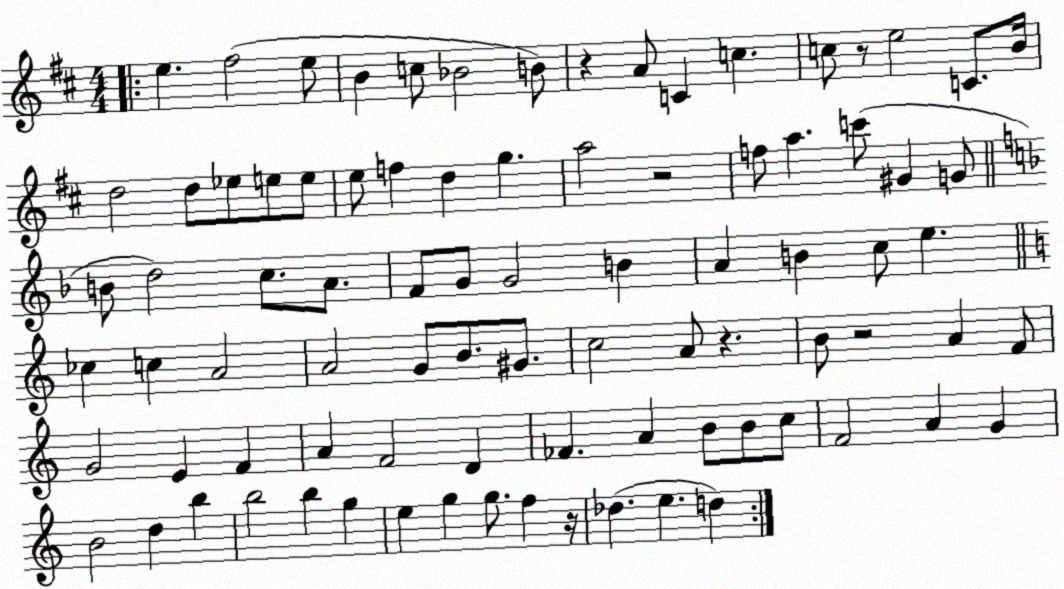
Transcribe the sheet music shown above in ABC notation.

X:1
T:
M:4/4
L:1/8
K:D
|: e3 (f4 e | B2 =c _B4 =B) | z2 A =C2 =c3 | =c z e4 =C3/2 B/2 |
d4 d _e =e =e | e =f2 d2 g3 | a4 z4 | =f a3 (=c' ^G2 =G ||
K:F
=B d4) c3/2 A3/2 | F G G4 =B2 | A2 =B2 c e3 ||
K:C
_c2 =c2 A4 | A4 G B3/2 ^G3/2 | c4 A z3 | B z4 A2 F |
G4 E2 F2 | A2 F4 D2 | _F3 A2 B B c | F4 A2 G2 |
B4 d2 b2 | b4 b2 g2 | e2 g2 g3/2 f2 z/2 | (_d3 e3 =d2) :|